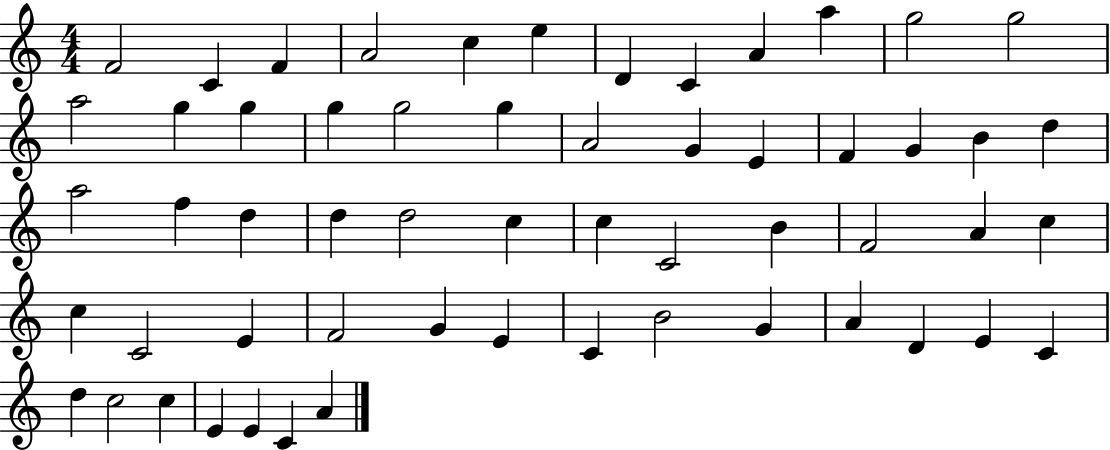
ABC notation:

X:1
T:
M:4/4
L:1/8
K:C
F4 C2 F2 | A4 c2 e2 | D2 C2 A2 a2 | g4 g4 |
a4 g2 g2 | g2 g4 g2 | A4 G2 E2 | F2 G2 B2 d2 |
a4 f2 d2 | d2 d4 c2 | c2 C4 B2 | F4 A2 c2 |
c2 C4 E2 | F4 G2 E2 | C2 B4 G2 | A2 D2 E2 C2 |
d2 c4 c2 | E2 E2 C2 A2 |]